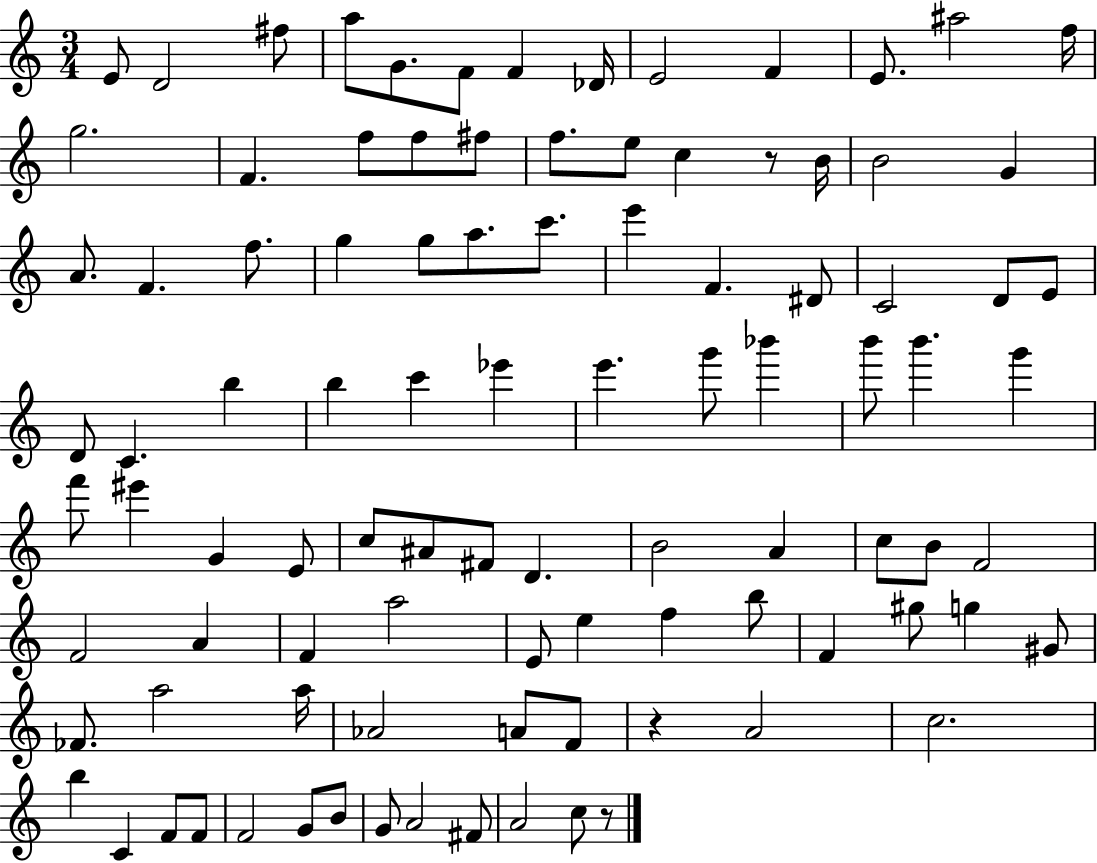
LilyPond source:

{
  \clef treble
  \numericTimeSignature
  \time 3/4
  \key c \major
  e'8 d'2 fis''8 | a''8 g'8. f'8 f'4 des'16 | e'2 f'4 | e'8. ais''2 f''16 | \break g''2. | f'4. f''8 f''8 fis''8 | f''8. e''8 c''4 r8 b'16 | b'2 g'4 | \break a'8. f'4. f''8. | g''4 g''8 a''8. c'''8. | e'''4 f'4. dis'8 | c'2 d'8 e'8 | \break d'8 c'4. b''4 | b''4 c'''4 ees'''4 | e'''4. g'''8 bes'''4 | b'''8 b'''4. g'''4 | \break f'''8 eis'''4 g'4 e'8 | c''8 ais'8 fis'8 d'4. | b'2 a'4 | c''8 b'8 f'2 | \break f'2 a'4 | f'4 a''2 | e'8 e''4 f''4 b''8 | f'4 gis''8 g''4 gis'8 | \break fes'8. a''2 a''16 | aes'2 a'8 f'8 | r4 a'2 | c''2. | \break b''4 c'4 f'8 f'8 | f'2 g'8 b'8 | g'8 a'2 fis'8 | a'2 c''8 r8 | \break \bar "|."
}